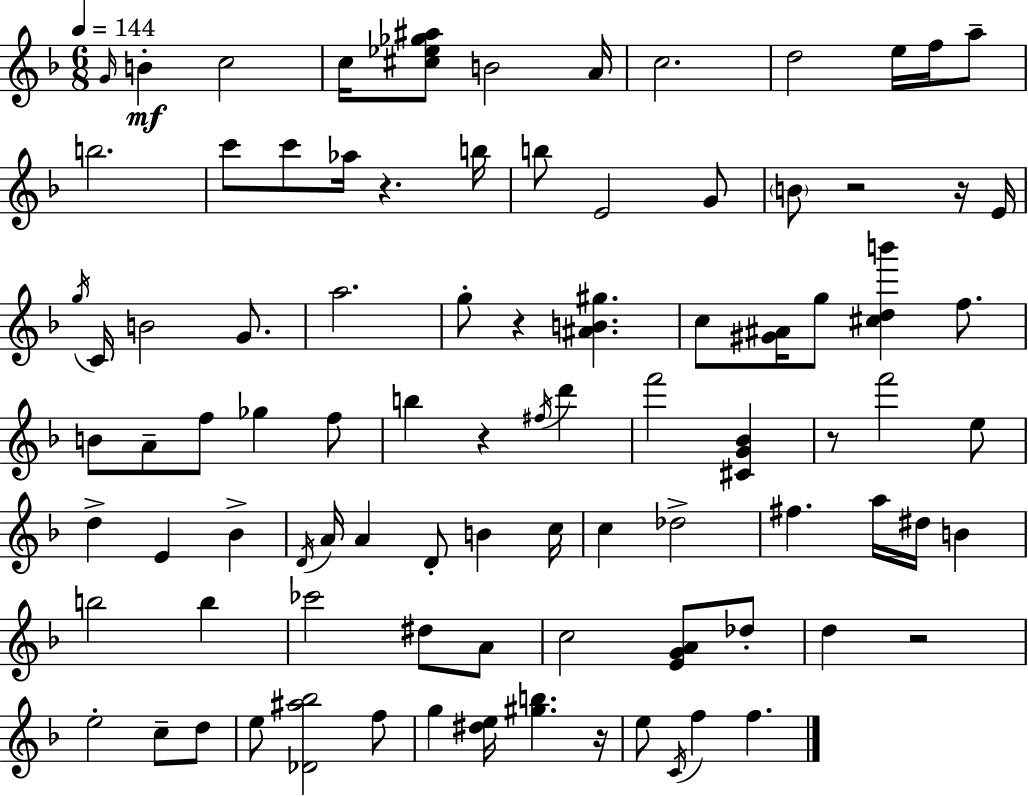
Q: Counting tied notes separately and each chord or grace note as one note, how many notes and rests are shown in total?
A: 91